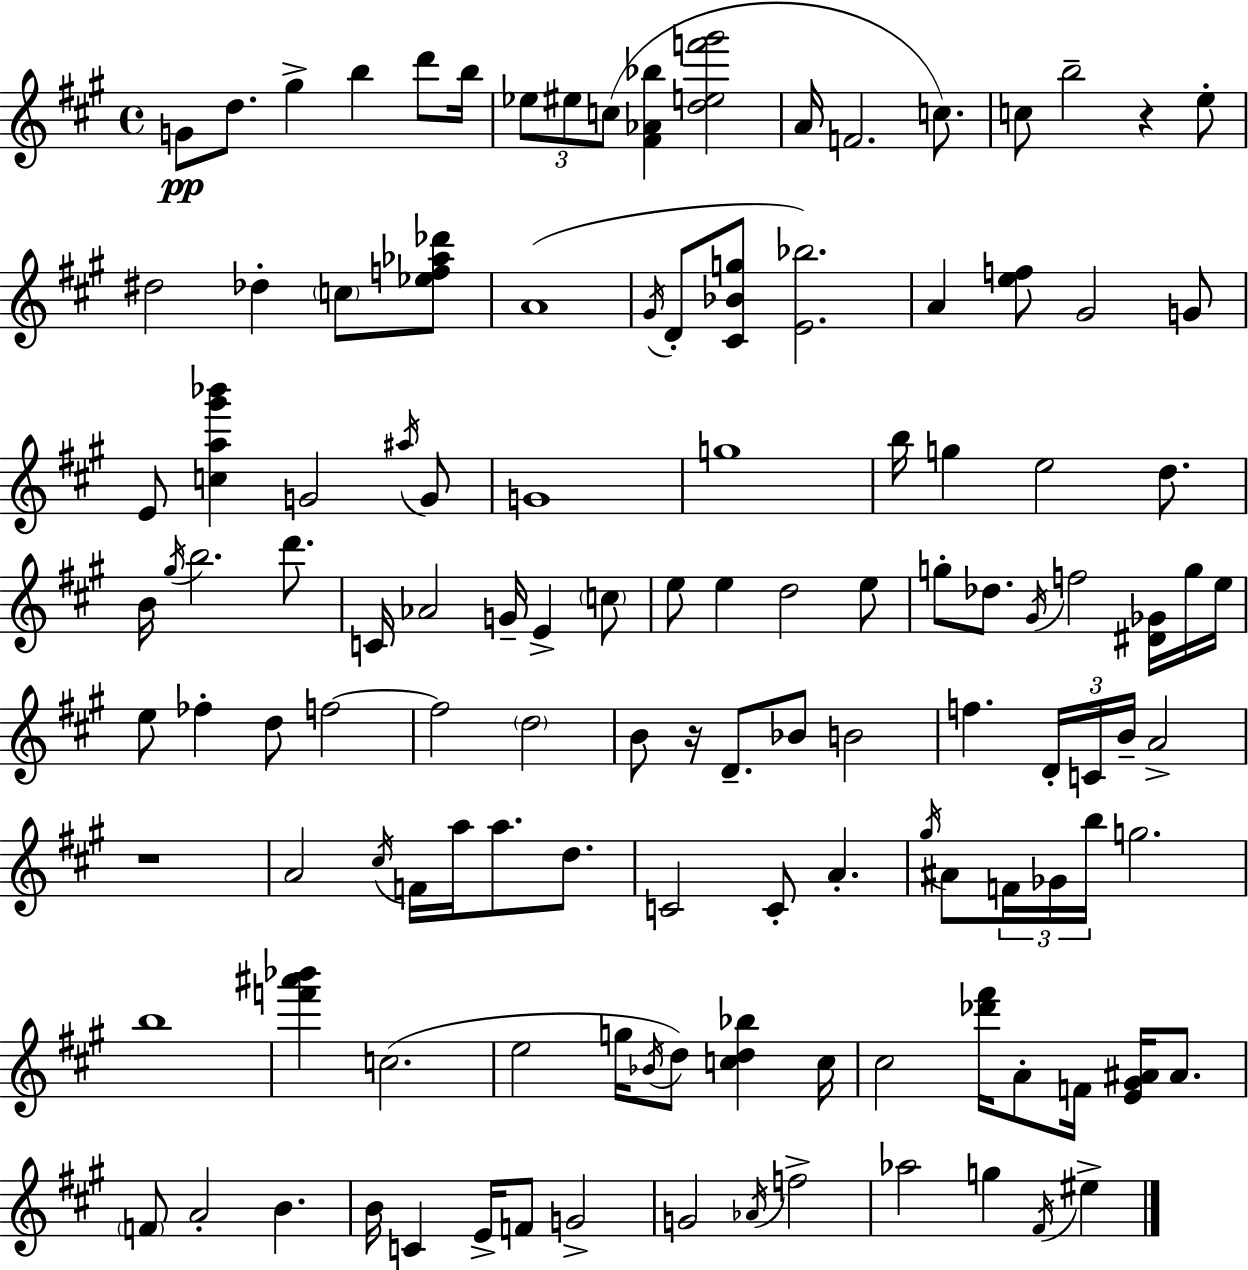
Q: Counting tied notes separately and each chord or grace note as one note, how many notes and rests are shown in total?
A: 124